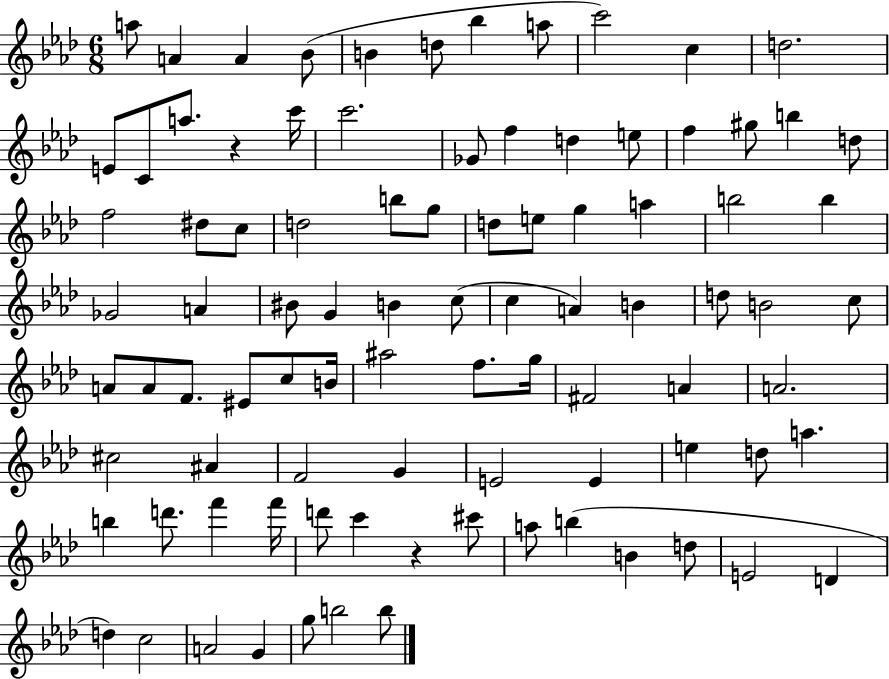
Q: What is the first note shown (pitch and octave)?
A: A5